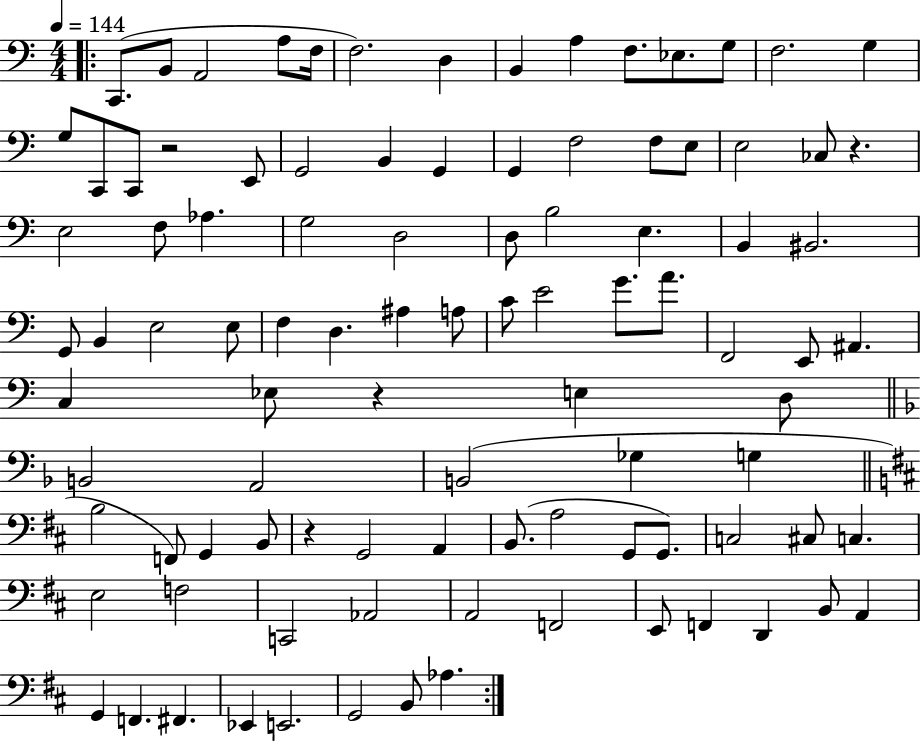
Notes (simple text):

C2/e. B2/e A2/h A3/e F3/s F3/h. D3/q B2/q A3/q F3/e. Eb3/e. G3/e F3/h. G3/q G3/e C2/e C2/e R/h E2/e G2/h B2/q G2/q G2/q F3/h F3/e E3/e E3/h Cb3/e R/q. E3/h F3/e Ab3/q. G3/h D3/h D3/e B3/h E3/q. B2/q B#2/h. G2/e B2/q E3/h E3/e F3/q D3/q. A#3/q A3/e C4/e E4/h G4/e. A4/e. F2/h E2/e A#2/q. C3/q Eb3/e R/q E3/q D3/e B2/h A2/h B2/h Gb3/q G3/q B3/h F2/e G2/q B2/e R/q G2/h A2/q B2/e. A3/h G2/e G2/e. C3/h C#3/e C3/q. E3/h F3/h C2/h Ab2/h A2/h F2/h E2/e F2/q D2/q B2/e A2/q G2/q F2/q. F#2/q. Eb2/q E2/h. G2/h B2/e Ab3/q.